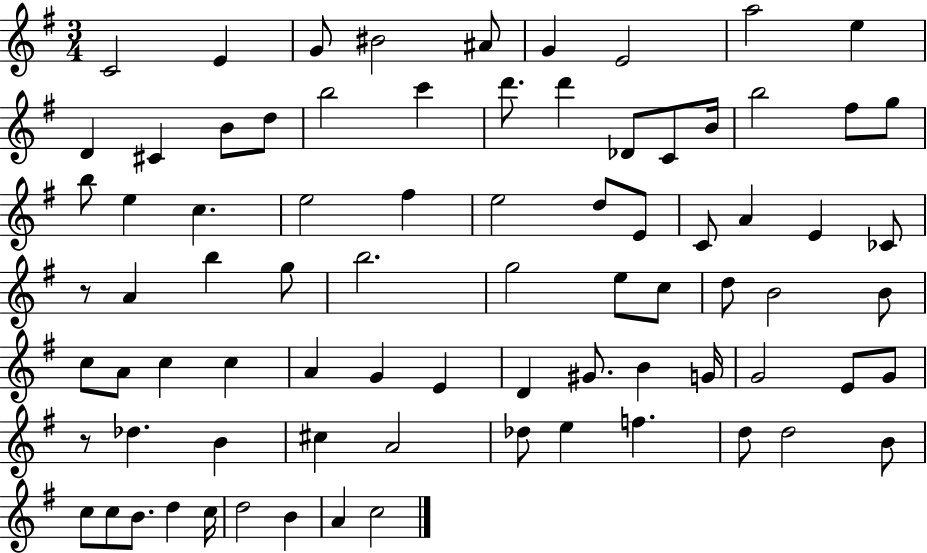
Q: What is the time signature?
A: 3/4